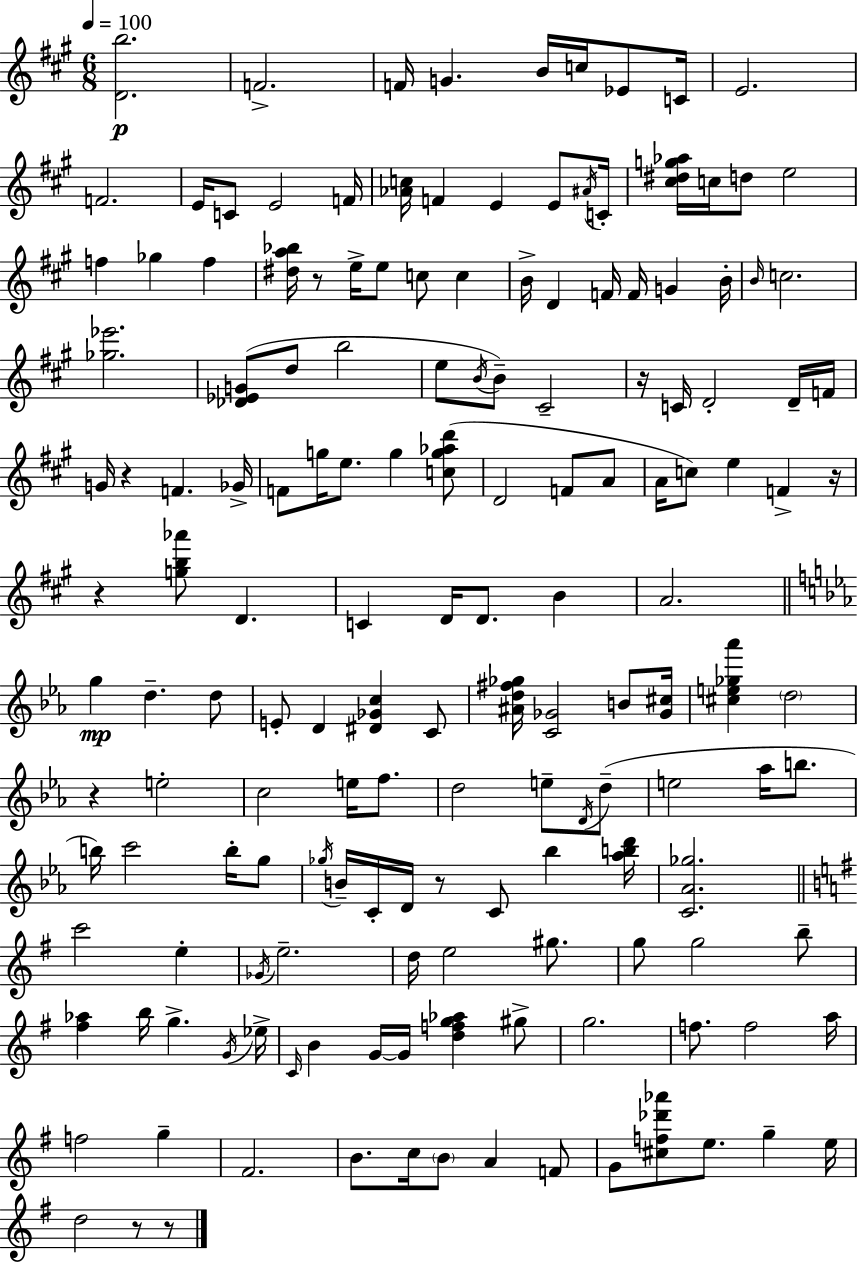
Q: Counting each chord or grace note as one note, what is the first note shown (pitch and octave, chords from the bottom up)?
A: [D4,B5]